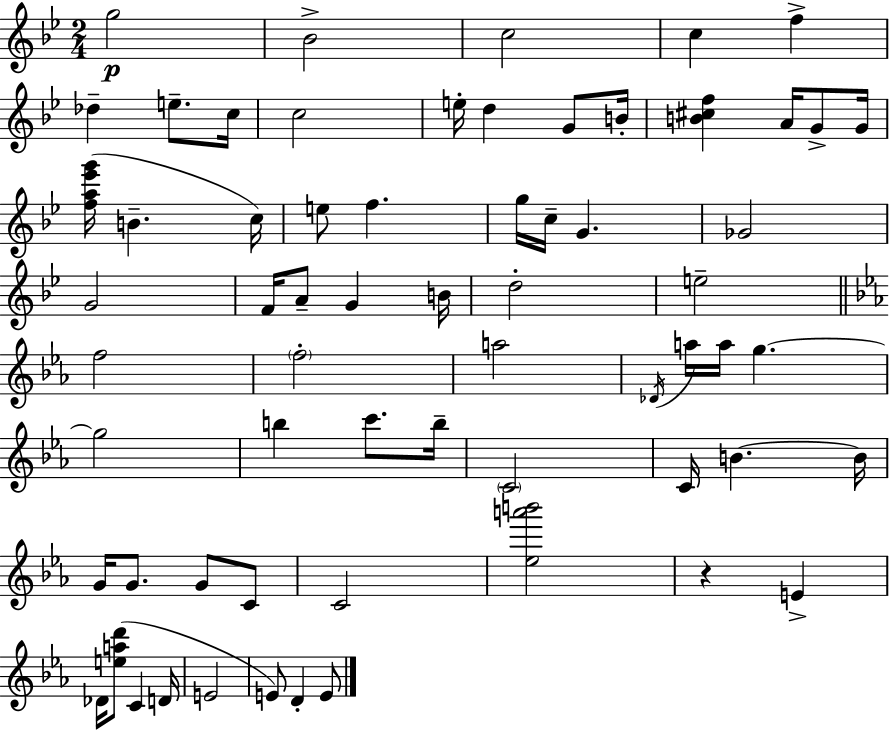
X:1
T:
M:2/4
L:1/8
K:Bb
!p!g4 | !accent!B4 | c4 | c2 !accent!f2 |
!tenuto!_d2 !tenuto!=e3/2 c/2 | c4 | .=e/2 d2 G .=B/2 | [=B^cf]2 A/2 !accent!G G/2 |
([fae'g']/2 !tenuto!=B3 c/2) | =e f3 | g/2 !tenuto!c/2 G3 | _G4 |
G4 | F/2 !tenuto!A G2 =B/2 | .d4 | !tenuto!=e4 ||
K:Eb
f4 | .f4 | =a4 | {/_D/2} =a/2 =a/2 g3- |
g4 | =b2 c'3/2 !tenuto!=b/2 | C4 | C/2 =B3- =B/2 |
G/2 G3/2 G C | C4 | [e=a'=b']4 | z2 !accent!=E2 |
_D/2 ([=e=a=d'] C2 =D/2 | =E4 | =E) .D2 =E |]